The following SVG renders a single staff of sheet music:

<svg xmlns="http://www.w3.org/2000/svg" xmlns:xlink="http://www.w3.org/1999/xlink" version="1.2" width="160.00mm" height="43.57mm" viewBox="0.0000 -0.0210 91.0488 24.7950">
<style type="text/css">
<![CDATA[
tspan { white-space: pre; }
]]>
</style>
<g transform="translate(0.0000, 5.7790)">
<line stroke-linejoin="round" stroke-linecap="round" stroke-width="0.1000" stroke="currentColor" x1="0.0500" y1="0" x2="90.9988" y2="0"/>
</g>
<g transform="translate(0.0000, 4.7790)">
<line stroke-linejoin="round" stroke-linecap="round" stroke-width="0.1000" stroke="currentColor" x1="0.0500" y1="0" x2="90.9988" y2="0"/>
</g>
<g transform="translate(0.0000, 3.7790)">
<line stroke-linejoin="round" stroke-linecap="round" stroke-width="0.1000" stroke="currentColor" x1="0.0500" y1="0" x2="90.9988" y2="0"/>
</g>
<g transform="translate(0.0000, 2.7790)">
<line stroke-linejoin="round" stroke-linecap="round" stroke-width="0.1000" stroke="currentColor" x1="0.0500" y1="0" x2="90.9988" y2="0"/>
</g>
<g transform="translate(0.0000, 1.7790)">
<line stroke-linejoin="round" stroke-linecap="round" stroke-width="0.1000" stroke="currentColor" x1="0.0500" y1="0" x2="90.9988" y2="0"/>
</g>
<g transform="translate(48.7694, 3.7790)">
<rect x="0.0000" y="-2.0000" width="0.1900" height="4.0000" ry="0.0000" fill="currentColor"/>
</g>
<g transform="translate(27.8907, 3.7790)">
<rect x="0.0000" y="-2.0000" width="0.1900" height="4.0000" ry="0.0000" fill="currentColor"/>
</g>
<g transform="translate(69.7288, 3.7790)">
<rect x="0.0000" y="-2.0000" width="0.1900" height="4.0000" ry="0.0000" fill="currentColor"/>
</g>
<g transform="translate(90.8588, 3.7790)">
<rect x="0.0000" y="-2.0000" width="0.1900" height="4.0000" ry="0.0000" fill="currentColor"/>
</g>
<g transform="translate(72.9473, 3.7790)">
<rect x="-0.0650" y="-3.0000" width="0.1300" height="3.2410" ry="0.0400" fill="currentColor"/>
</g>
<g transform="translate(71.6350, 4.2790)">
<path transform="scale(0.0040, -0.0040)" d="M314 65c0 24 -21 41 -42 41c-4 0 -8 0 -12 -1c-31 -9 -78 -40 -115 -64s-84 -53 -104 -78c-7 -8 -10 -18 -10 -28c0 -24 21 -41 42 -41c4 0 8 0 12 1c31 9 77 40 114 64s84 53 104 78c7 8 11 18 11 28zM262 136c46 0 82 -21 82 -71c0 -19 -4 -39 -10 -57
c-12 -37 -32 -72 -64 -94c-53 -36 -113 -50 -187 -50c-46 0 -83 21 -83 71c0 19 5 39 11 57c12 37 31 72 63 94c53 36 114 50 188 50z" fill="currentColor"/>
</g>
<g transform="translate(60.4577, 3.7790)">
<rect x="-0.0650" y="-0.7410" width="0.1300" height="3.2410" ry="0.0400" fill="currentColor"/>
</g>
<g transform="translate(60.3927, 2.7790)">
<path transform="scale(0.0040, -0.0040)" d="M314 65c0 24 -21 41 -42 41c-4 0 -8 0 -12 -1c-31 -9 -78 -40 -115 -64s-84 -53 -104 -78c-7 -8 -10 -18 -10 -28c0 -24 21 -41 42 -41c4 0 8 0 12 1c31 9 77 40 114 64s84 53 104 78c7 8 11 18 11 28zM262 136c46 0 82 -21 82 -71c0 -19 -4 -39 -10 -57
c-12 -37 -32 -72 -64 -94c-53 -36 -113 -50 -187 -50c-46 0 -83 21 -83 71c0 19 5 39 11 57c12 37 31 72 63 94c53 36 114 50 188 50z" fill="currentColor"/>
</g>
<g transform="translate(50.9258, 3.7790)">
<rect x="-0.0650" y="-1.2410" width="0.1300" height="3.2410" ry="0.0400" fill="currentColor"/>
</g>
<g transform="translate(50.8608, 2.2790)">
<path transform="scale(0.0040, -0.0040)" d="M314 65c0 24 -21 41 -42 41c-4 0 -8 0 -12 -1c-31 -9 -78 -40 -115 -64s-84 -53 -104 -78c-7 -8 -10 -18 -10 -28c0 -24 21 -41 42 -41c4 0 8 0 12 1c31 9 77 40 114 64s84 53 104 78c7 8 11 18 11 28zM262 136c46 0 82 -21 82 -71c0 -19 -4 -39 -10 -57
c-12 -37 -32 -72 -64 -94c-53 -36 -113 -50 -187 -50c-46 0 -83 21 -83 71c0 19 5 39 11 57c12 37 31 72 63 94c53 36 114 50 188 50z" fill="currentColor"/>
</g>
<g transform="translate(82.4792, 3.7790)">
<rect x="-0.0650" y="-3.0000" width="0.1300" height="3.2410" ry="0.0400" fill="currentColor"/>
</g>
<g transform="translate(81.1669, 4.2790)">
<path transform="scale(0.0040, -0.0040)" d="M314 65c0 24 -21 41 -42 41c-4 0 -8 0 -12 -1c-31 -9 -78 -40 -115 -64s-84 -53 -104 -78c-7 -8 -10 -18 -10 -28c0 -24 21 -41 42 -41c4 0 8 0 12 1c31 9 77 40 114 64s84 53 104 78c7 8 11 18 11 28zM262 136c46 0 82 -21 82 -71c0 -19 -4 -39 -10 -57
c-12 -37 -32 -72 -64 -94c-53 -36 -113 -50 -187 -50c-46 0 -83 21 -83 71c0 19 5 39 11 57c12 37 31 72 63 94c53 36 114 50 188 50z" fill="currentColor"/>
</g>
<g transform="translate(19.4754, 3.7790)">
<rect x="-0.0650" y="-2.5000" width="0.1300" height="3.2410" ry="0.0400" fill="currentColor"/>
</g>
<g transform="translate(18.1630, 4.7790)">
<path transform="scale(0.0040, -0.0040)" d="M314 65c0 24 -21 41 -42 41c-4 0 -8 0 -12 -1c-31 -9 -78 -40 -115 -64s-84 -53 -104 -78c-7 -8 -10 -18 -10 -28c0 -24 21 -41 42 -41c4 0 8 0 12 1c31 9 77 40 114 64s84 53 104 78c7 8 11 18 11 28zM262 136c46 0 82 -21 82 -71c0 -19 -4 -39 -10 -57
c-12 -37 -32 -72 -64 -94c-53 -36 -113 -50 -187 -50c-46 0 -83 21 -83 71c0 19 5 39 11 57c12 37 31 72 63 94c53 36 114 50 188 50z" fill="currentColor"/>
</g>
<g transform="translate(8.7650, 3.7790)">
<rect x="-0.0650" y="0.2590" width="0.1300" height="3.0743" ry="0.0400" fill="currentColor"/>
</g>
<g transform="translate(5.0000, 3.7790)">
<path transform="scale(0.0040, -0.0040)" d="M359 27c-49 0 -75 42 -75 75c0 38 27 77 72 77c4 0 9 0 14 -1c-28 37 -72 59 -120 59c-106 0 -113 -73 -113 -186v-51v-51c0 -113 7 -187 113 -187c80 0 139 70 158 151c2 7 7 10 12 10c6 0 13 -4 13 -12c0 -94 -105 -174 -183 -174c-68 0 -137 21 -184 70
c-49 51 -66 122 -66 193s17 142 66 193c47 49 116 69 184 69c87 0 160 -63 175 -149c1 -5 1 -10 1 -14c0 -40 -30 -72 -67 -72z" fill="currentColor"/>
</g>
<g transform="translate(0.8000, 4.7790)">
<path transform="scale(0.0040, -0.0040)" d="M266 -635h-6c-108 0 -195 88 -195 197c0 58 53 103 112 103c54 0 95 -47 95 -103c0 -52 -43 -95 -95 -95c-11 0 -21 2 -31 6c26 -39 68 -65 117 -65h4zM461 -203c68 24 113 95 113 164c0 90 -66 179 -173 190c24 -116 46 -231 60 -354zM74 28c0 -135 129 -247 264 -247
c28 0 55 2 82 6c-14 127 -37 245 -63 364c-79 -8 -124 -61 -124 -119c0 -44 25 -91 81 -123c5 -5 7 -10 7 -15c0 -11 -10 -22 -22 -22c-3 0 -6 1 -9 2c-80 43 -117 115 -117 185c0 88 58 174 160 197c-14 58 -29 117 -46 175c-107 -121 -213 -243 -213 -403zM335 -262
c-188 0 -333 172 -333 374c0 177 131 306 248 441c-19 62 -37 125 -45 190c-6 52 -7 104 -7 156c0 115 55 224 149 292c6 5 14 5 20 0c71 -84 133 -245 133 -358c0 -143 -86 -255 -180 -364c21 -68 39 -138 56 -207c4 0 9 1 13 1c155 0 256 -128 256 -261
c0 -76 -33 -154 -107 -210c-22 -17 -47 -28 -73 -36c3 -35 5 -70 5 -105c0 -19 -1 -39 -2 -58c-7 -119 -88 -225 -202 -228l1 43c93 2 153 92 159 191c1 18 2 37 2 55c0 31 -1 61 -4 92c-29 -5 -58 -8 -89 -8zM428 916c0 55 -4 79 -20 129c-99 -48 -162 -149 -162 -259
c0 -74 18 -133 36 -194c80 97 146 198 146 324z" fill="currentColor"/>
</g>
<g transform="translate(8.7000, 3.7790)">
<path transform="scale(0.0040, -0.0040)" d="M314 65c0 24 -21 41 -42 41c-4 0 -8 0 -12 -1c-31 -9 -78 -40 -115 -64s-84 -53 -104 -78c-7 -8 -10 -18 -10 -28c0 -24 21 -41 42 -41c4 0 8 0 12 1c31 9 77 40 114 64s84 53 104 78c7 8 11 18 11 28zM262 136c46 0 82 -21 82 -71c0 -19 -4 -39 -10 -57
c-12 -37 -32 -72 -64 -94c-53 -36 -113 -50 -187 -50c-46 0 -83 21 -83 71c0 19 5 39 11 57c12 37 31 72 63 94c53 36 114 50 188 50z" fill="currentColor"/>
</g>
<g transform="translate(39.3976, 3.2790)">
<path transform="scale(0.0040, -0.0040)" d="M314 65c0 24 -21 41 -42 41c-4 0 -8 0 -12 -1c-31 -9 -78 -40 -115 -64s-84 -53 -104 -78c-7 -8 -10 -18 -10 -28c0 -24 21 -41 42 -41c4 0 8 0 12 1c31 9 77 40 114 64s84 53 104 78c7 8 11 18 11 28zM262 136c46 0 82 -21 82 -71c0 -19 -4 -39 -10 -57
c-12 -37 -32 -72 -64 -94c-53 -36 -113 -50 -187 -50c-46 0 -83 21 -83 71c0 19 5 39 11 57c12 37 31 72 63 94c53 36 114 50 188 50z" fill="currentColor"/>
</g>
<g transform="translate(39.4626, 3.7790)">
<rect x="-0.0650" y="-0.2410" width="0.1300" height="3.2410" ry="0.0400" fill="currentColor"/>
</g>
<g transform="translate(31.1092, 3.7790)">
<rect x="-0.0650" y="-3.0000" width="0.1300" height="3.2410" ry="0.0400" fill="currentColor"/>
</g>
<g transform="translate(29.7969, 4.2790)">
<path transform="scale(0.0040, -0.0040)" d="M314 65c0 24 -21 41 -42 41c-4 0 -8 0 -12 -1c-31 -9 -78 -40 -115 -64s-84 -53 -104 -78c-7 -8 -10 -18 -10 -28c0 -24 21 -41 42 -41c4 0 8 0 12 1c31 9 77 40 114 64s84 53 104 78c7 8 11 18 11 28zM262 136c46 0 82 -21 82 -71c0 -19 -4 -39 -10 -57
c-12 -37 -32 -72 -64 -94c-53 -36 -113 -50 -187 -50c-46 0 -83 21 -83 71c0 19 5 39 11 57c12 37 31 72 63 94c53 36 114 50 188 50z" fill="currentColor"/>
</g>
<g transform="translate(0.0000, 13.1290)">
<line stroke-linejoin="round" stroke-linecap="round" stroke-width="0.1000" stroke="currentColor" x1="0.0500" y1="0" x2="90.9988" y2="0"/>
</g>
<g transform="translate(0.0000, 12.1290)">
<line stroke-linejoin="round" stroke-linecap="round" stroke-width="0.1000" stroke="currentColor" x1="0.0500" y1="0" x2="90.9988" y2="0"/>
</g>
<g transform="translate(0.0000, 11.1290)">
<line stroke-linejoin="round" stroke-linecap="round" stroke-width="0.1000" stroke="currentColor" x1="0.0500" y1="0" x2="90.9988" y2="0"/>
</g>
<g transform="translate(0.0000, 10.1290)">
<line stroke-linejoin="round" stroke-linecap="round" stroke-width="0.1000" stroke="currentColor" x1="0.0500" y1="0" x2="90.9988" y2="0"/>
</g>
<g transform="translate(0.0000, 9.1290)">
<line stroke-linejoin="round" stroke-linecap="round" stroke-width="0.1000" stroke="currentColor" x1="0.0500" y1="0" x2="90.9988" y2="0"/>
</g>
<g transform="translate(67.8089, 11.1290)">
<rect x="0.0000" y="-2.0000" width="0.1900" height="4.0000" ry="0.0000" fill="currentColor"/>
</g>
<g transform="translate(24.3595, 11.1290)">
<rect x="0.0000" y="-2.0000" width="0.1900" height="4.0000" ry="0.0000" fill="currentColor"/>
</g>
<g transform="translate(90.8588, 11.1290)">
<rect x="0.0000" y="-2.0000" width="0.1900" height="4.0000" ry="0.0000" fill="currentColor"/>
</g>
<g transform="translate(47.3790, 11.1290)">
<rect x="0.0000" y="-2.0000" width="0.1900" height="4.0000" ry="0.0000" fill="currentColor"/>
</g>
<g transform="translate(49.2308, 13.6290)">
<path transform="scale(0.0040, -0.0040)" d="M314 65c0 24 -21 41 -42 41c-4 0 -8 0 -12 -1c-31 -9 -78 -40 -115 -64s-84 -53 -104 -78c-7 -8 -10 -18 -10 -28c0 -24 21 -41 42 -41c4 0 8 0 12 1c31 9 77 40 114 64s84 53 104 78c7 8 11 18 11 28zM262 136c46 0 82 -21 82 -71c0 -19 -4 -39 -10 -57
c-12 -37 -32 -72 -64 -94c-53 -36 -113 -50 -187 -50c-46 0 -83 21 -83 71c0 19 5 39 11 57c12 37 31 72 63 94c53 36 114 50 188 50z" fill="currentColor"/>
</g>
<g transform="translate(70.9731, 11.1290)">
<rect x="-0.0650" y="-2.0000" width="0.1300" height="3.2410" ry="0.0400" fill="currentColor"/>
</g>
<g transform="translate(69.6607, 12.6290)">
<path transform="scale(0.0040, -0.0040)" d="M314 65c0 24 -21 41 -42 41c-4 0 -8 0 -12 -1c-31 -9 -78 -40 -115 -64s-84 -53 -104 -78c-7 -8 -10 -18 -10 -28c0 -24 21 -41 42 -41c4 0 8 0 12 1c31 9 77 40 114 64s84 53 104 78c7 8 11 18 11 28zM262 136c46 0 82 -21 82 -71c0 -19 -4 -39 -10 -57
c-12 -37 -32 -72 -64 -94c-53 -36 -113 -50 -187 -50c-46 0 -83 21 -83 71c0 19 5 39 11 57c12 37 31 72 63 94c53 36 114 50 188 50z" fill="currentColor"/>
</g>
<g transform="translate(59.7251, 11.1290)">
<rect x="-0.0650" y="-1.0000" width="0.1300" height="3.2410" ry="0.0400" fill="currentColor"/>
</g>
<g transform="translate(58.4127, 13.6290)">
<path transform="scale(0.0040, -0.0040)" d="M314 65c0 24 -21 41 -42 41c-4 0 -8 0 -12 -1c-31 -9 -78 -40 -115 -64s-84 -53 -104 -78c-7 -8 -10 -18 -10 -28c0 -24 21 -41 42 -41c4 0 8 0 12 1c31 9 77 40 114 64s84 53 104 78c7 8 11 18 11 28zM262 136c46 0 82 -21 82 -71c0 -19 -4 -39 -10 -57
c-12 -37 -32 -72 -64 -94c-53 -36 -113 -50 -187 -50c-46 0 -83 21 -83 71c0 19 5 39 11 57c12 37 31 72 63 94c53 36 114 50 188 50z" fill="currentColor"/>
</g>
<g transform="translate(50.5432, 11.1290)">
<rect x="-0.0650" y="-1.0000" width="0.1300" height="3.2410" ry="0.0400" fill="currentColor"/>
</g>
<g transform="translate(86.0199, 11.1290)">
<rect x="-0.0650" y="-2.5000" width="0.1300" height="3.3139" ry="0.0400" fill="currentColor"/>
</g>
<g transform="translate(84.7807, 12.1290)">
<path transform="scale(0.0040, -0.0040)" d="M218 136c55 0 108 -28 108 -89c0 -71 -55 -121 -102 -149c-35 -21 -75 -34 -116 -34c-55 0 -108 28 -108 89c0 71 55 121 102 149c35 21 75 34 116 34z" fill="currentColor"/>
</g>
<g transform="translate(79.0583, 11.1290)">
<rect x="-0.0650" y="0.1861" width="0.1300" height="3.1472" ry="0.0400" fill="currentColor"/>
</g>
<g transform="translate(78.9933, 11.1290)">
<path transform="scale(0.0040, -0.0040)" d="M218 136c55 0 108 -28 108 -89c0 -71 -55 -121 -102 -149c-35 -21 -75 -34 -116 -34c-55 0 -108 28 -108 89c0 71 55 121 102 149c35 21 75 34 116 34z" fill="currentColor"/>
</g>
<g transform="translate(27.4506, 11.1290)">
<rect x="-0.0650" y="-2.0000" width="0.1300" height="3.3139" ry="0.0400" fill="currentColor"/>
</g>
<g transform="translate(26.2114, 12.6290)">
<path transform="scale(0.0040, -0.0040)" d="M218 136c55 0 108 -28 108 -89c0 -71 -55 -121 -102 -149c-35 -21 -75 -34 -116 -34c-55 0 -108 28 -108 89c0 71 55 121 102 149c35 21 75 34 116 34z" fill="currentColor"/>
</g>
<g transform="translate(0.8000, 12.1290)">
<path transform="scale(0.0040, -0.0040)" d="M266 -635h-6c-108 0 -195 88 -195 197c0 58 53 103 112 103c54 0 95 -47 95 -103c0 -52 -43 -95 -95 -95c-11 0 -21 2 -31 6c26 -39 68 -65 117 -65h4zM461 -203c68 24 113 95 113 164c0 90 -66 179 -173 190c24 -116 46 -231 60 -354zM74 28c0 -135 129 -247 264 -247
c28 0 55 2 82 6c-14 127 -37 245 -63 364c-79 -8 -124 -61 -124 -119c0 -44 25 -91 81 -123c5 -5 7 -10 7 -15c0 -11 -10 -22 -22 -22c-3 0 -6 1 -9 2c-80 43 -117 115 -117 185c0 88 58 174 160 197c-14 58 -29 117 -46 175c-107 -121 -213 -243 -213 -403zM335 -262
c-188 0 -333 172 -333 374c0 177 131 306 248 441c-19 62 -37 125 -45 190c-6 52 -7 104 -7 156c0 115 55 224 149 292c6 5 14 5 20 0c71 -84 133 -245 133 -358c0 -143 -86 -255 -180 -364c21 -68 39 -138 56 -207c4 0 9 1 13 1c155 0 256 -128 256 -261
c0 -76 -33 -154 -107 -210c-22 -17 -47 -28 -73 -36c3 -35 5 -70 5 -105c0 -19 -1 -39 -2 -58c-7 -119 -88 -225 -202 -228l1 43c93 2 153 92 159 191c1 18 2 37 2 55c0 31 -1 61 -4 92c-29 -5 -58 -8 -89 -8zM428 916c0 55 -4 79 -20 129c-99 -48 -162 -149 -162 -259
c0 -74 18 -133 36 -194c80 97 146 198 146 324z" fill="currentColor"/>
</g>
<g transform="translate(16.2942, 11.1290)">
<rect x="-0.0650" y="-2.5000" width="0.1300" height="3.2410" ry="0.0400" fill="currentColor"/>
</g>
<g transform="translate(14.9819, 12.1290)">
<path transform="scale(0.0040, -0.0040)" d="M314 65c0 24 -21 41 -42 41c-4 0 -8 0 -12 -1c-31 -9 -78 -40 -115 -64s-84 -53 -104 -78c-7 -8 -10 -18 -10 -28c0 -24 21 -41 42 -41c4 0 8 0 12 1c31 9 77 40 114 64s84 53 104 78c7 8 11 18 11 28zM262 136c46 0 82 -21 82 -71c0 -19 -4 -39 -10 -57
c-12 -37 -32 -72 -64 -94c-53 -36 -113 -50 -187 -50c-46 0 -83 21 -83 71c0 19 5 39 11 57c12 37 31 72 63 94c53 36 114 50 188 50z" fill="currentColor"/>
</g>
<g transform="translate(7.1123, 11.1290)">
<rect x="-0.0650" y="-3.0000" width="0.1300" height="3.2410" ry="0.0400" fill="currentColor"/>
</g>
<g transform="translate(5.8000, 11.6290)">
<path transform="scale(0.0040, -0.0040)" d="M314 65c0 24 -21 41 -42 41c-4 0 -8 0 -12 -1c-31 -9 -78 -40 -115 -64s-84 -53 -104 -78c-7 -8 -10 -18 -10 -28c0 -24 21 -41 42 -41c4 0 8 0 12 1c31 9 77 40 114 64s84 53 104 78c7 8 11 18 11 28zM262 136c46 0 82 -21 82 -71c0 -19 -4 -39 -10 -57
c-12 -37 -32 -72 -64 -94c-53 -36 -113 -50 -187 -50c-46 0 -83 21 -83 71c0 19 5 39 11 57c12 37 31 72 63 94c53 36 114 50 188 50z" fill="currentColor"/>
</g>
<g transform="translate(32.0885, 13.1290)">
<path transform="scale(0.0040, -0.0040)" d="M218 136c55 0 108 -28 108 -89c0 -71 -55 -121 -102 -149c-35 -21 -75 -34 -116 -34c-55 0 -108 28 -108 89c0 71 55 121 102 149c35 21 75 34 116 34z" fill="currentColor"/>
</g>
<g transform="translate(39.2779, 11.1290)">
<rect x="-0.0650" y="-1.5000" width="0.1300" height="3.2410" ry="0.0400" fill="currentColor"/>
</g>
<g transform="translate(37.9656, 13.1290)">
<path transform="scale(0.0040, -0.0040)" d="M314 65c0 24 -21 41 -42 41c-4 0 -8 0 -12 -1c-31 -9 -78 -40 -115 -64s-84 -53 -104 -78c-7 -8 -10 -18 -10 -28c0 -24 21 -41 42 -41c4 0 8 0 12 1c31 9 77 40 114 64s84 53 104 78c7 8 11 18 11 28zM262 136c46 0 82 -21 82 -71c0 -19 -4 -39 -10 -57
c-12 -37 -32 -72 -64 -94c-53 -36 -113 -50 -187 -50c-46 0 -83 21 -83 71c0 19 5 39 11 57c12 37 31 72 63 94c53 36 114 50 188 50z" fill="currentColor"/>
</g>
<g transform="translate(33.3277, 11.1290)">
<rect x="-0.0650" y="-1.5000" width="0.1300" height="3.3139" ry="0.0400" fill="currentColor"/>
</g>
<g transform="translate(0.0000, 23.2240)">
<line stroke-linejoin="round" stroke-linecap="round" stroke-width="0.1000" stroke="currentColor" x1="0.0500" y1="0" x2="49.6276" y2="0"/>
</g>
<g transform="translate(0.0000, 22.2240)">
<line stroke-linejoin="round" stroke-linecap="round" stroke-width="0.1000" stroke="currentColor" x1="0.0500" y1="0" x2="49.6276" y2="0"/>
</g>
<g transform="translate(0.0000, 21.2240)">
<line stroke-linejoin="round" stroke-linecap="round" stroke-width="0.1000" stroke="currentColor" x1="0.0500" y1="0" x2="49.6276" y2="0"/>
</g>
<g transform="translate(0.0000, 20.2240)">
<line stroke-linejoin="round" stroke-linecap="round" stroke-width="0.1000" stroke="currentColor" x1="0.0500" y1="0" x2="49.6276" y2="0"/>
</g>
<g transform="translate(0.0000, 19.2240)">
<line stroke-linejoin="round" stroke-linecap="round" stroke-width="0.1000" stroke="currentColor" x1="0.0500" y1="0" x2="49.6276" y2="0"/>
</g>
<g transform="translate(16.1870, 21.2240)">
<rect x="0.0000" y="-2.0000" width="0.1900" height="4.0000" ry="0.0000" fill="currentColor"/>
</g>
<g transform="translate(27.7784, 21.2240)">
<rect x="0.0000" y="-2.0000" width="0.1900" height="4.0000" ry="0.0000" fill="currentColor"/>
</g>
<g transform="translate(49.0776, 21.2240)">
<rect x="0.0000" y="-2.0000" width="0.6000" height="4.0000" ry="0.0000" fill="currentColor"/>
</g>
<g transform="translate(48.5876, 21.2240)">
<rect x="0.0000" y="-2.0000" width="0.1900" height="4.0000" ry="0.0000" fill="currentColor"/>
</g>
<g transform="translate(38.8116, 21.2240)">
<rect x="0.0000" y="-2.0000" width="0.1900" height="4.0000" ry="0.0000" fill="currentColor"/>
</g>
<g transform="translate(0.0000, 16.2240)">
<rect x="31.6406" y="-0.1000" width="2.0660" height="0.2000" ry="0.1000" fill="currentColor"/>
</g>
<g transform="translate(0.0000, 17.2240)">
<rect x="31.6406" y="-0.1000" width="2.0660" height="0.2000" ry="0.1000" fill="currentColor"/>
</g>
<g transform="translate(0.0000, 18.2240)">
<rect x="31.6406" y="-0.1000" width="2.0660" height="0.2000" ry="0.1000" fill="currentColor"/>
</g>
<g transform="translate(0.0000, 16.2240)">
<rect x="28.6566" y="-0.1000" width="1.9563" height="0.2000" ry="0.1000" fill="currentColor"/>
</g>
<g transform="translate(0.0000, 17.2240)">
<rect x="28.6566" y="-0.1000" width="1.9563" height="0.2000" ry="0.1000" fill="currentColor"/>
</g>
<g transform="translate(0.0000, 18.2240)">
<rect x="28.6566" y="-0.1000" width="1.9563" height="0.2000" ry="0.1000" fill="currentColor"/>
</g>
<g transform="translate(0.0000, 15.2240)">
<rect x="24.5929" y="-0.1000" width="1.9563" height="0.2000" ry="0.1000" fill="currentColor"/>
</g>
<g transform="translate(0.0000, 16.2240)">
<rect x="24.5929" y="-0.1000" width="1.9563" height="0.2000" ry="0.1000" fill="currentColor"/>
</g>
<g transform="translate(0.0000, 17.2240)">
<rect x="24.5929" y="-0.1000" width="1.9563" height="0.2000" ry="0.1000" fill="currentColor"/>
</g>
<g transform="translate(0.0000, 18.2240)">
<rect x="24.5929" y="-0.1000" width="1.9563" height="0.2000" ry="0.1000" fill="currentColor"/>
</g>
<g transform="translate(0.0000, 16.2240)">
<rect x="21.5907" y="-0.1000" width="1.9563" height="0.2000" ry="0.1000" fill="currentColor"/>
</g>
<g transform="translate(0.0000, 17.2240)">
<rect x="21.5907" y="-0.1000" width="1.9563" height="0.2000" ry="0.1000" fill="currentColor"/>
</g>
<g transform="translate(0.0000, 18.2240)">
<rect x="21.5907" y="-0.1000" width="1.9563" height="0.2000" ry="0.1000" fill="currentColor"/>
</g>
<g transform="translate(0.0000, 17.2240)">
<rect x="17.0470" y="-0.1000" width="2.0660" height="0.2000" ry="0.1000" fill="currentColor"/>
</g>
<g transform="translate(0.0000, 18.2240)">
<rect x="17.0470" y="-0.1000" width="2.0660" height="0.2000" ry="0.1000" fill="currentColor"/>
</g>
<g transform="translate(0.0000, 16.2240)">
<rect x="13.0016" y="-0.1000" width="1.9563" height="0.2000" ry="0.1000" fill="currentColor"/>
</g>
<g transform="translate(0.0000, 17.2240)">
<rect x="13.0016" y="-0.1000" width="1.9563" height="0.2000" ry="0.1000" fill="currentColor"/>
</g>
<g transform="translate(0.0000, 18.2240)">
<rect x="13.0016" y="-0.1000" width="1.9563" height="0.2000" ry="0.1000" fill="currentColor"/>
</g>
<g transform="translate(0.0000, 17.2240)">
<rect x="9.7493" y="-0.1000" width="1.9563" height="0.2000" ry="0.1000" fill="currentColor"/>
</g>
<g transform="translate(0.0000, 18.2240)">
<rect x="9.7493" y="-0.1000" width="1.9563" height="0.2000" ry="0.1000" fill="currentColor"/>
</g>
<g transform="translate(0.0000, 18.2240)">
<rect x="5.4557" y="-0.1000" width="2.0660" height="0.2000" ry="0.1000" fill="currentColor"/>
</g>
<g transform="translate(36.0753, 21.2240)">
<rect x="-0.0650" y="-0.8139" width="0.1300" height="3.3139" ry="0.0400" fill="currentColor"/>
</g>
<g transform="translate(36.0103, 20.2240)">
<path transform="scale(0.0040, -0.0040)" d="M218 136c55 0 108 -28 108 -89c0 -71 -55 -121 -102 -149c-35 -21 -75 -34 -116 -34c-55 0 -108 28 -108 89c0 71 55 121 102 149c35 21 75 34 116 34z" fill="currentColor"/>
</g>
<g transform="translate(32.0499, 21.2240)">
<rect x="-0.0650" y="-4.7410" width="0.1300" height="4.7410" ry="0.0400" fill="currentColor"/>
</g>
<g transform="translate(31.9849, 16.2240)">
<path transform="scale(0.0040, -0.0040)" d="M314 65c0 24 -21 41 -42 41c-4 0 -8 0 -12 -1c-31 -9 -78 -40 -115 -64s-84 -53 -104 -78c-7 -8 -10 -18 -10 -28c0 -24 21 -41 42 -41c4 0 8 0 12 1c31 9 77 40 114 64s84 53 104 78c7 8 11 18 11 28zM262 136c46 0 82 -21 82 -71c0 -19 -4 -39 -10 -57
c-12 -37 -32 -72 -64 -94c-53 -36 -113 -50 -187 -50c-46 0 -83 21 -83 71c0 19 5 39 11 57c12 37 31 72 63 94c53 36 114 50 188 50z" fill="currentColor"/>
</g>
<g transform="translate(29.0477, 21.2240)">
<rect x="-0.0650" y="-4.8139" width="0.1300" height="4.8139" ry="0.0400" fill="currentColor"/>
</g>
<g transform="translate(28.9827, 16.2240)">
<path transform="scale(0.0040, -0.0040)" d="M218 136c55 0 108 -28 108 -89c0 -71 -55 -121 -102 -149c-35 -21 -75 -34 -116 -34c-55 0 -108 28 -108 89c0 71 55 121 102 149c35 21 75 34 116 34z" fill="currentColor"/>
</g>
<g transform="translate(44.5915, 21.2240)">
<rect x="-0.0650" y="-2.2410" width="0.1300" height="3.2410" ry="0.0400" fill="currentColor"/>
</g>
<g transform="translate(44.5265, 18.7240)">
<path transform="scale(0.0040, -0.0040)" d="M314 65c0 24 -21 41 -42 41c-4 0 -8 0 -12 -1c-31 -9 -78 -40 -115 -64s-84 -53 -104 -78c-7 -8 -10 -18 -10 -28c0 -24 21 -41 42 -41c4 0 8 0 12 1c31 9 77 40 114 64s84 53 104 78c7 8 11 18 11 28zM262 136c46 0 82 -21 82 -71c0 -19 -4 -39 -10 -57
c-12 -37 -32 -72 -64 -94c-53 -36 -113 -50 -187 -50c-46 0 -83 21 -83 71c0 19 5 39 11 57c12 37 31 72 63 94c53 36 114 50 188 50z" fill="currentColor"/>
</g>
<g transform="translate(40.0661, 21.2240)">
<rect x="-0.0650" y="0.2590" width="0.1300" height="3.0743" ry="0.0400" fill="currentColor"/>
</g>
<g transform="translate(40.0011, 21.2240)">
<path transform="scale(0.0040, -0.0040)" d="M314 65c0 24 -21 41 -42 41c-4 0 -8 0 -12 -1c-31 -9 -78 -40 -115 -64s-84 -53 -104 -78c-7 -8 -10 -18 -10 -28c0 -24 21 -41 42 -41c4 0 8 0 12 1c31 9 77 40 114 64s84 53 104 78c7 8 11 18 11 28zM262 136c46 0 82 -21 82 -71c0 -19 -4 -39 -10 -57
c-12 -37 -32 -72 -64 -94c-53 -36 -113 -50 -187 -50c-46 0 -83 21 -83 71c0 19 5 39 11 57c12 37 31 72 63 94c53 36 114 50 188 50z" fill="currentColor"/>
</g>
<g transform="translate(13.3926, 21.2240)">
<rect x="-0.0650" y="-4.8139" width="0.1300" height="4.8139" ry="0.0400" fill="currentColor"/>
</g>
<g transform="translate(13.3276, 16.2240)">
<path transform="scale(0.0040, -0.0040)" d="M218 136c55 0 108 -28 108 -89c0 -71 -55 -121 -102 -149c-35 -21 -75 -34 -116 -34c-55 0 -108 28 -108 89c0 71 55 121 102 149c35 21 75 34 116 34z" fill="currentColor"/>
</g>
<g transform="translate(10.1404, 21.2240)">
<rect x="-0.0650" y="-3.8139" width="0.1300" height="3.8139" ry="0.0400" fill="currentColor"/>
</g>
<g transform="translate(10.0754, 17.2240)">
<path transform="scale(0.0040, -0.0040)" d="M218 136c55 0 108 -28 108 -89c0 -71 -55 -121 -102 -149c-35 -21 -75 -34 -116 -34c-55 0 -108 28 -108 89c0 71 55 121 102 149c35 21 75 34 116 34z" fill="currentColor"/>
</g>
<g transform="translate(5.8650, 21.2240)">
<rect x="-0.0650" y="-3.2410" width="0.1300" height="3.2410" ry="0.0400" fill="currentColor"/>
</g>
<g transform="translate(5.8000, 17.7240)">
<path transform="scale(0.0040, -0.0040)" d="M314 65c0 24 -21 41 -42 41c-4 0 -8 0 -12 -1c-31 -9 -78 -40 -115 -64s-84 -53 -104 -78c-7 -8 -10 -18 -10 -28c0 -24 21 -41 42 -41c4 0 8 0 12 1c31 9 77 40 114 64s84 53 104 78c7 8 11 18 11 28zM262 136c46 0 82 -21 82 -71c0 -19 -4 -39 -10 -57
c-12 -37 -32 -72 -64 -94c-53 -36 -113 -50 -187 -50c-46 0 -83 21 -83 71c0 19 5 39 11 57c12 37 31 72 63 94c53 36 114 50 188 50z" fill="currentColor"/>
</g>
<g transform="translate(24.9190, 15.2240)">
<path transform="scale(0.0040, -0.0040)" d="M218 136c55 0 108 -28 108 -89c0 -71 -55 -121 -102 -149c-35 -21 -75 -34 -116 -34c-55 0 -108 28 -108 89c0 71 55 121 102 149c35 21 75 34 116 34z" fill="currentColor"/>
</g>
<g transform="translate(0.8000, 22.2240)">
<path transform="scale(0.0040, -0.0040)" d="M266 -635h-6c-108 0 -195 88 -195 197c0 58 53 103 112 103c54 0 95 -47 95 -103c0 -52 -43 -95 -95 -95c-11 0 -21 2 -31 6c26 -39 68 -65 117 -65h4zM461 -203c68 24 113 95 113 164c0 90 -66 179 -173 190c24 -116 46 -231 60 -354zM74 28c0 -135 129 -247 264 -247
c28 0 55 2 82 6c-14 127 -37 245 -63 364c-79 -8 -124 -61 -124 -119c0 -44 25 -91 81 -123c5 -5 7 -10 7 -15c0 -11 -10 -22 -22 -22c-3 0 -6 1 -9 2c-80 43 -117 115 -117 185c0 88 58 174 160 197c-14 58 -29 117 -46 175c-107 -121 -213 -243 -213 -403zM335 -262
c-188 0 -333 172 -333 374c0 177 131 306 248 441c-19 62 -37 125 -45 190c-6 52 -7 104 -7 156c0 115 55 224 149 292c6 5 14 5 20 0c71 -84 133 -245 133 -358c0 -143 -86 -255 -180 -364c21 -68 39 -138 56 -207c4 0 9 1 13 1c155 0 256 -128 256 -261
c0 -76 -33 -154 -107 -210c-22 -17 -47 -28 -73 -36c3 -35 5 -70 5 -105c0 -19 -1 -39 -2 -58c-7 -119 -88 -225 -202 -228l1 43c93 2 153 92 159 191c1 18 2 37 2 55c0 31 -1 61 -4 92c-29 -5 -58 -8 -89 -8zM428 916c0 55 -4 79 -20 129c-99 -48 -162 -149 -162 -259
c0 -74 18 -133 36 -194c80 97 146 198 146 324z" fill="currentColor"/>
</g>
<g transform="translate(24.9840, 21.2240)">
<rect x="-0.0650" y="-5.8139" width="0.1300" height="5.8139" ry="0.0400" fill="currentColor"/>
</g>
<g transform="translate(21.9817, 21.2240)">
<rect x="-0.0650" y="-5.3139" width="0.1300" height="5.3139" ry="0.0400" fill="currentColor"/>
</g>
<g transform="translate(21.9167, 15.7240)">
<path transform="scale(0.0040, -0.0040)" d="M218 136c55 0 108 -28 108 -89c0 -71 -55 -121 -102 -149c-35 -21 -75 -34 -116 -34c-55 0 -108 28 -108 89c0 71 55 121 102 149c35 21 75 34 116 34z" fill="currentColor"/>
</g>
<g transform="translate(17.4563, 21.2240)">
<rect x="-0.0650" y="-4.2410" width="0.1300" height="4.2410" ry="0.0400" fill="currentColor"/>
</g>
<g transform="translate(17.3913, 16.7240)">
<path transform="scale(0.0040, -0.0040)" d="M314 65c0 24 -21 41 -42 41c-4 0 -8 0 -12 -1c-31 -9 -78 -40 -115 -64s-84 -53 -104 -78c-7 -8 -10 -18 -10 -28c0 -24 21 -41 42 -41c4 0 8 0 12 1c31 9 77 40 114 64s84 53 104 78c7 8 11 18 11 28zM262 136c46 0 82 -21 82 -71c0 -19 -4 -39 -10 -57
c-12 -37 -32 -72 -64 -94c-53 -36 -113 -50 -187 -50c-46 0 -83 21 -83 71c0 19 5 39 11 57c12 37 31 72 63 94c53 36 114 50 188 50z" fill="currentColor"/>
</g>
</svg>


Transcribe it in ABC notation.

X:1
T:
M:C
L:1/8
K:C
B4 G4 | A4 c4 | e4 d4 | A4 A4 |
A4 G4 | F2 E2 E4 | D4 D4 | F4 B2 G2 |
b4 c'2 e'2 | d'4 f'2 g'2 | e'2 e'4 d2 | B4 g4 |]